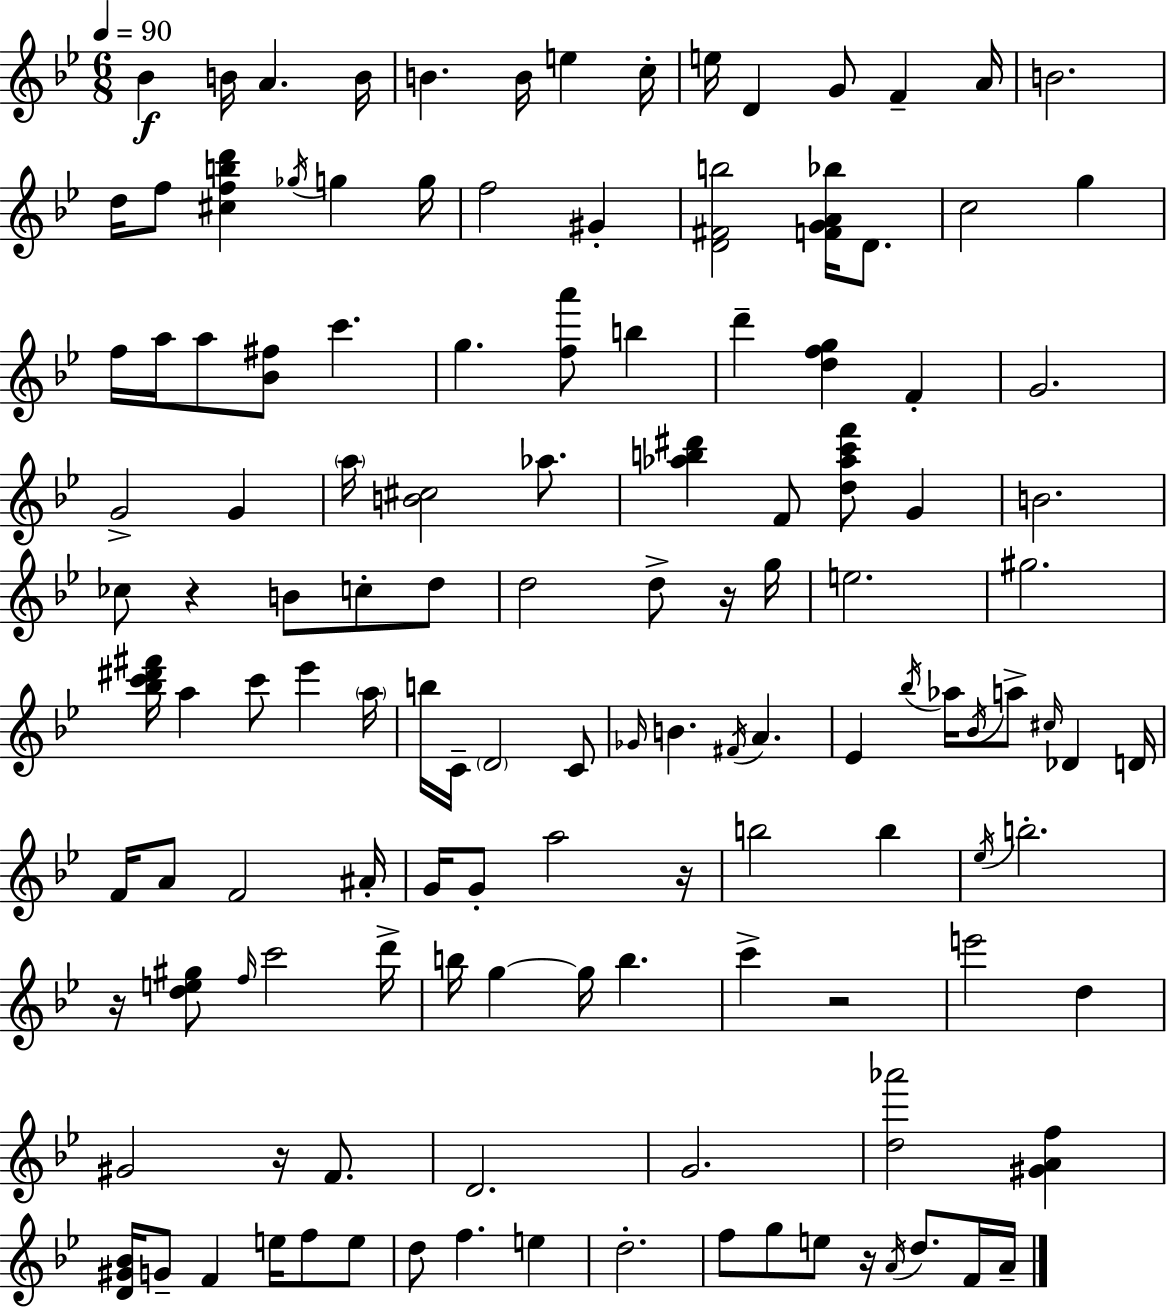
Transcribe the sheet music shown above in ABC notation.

X:1
T:
M:6/8
L:1/8
Q:1/4=90
K:Bb
!f!B2 =B/2 A3 =B/2 | =B3 =B/2 =e2 .c/2 | =e/2 D2 G !tenuto!F2 A/2 | =B6 |
d/2 f [^cf=bd']2 {/_g/2} =g2 =g/2 | f4 .^G2 | [D^F=b]4 [=FGA_b]/2 D3/2 | c4 g2 |
f/2 a/2 a [B^f] c'3 | g3 [fa'] =b2 | !tenuto!d'2 [dfg]2 .F2 | G6 |
!accent!G4 G2 | a/2 [=B^c]4 _a3/2 | [_a=b^d']2 F [=d_ac'f'] G2 | =B6 |
_c z2 =B .=c d | d4 !accent!d z/2 g/2 | =e6 | ^g6 |
[bc'^d'^f']/2 a2 c' e'2 a/2 | =b/2 !tenuto!C/2 D4 C | {_G/2} =B3 {/^F/2} A3 | E2 {/b/2} _a/2 {/B/2} !accent!=a {^c/2} _D2 =D/2 |
F/2 A F4 .^A/2 | G/2 .G a4 z/2 | =b4 =b2 | {/e/2} .=b6 |
z/2 [d=e^g] {f/2} c'4 !accent!d'/2 | =b/2 g2- g/2 =b3 | !accent!c'2 z4 | =e'4 d2 |
^G4 z/2 F3/2 | D6 | G6 | [d_a']4 [^G=Af]2 |
[D^GB]/2 !tenuto!=G F2 =e/2 f =e | d f3 =e2 | .d6 | f g =e z/2 {/A/2} d3/2 F/2 !tenuto!A/2 |]